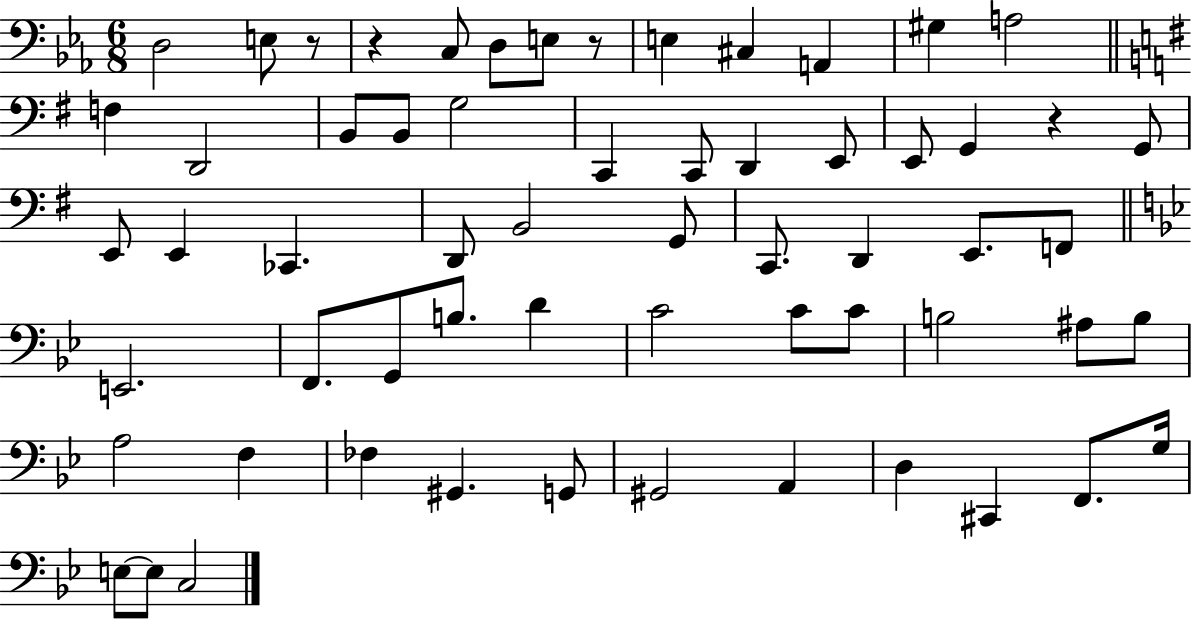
{
  \clef bass
  \numericTimeSignature
  \time 6/8
  \key ees \major
  d2 e8 r8 | r4 c8 d8 e8 r8 | e4 cis4 a,4 | gis4 a2 | \break \bar "||" \break \key g \major f4 d,2 | b,8 b,8 g2 | c,4 c,8 d,4 e,8 | e,8 g,4 r4 g,8 | \break e,8 e,4 ces,4. | d,8 b,2 g,8 | c,8. d,4 e,8. f,8 | \bar "||" \break \key bes \major e,2. | f,8. g,8 b8. d'4 | c'2 c'8 c'8 | b2 ais8 b8 | \break a2 f4 | fes4 gis,4. g,8 | gis,2 a,4 | d4 cis,4 f,8. g16 | \break e8~ e8 c2 | \bar "|."
}